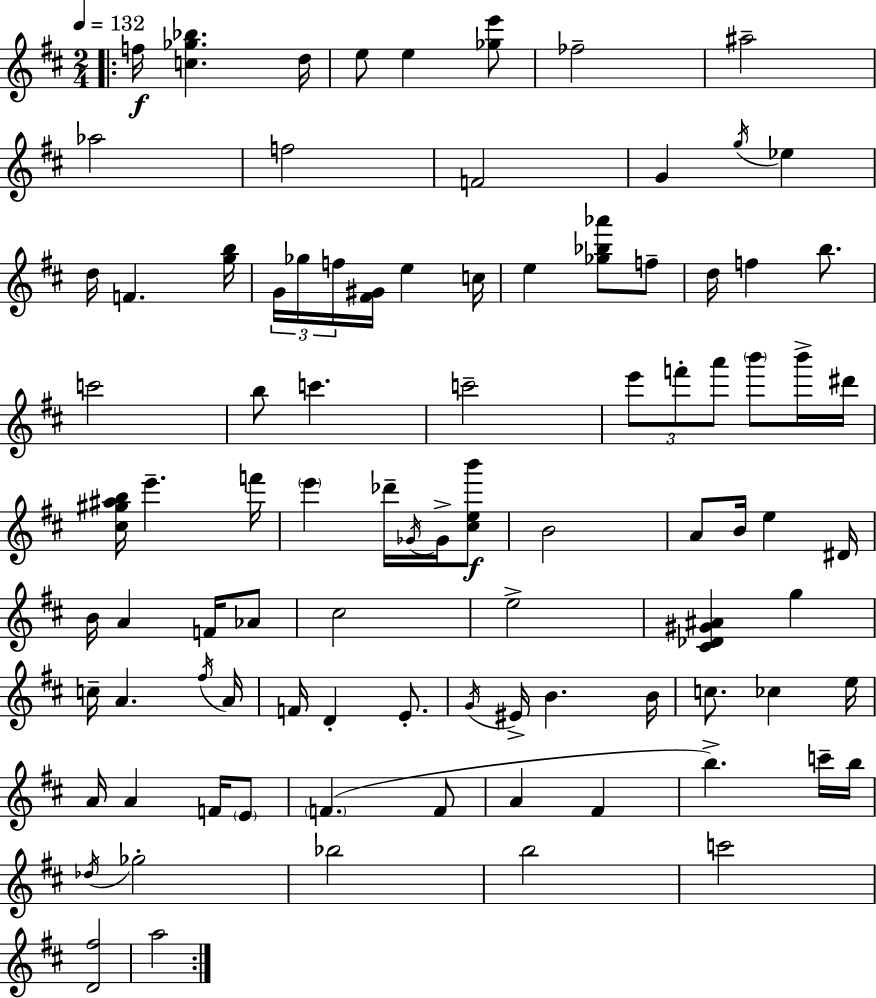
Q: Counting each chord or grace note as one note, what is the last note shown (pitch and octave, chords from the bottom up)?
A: A5